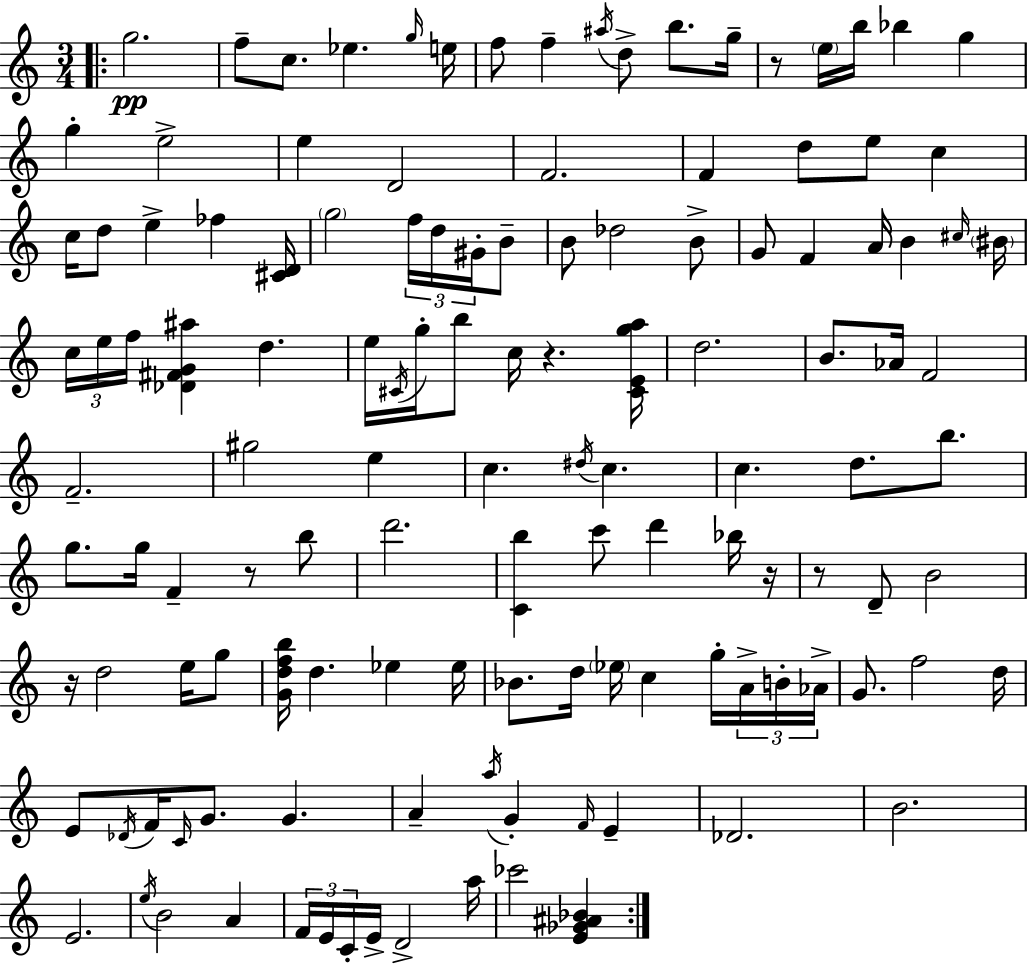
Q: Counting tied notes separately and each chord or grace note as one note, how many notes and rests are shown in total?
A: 128